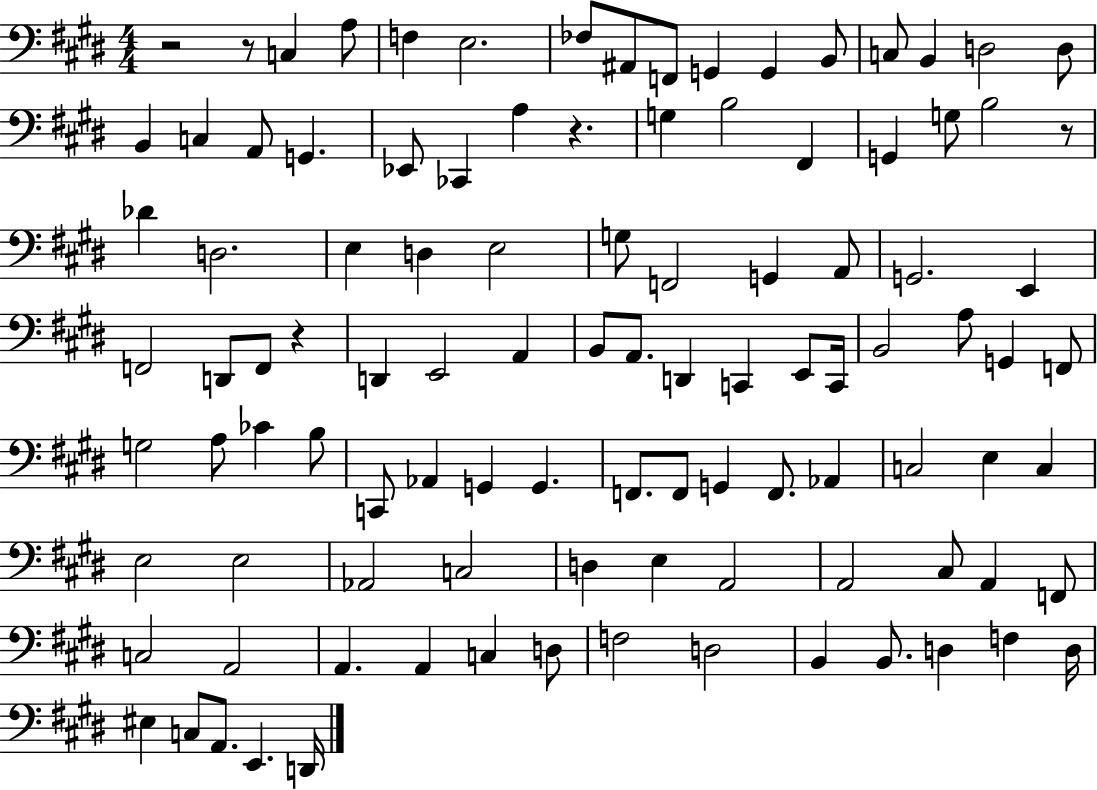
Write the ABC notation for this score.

X:1
T:
M:4/4
L:1/8
K:E clef=bass
z4 z =C,2 A, | =F,2 E,6 | _F, ^A,, =F,, =G,,2 =G,,2 B,, | =C, B,,2 =D,4 =D, |
B,,2 =C,2 A,, =G,,3 | _E,, _C,,2 A,2 z3 | =G,2 B,4 F,,2 | =G,,2 =G, B,4 z |
_D2 =D,6 | E,2 =D,2 E,4 | =G, =F,,4 =G,,2 A,, | =G,,6 E,,2 |
=F,,4 =D,, =F,, z2 | =D,,2 E,,4 A,,2 | B,, A,,3/2 =D,,2 =C,,2 E,, =C,,/2 | B,,4 A, =G,,2 =F,, |
=G,4 A, _C2 B, | =C,, _A,,2 =G,,2 =G,,3 | =F,,3/2 =F,, =G,,2 =F,,3/2 _A,,2 | =C,4 E,2 =C,2 |
E,4 E,4 | _A,,4 =C,4 | =D,2 E,2 A,,4 | A,,4 C, A,,2 =F,, |
=C,4 A,,4 | A,,3 A,,2 =C,2 =D, | =F,4 =D,4 | B,,2 B,,3/2 =D,2 =F,2 =D,/2 |
^E,2 =C, A,,3/2 =E,,3 =D,,/2 |]